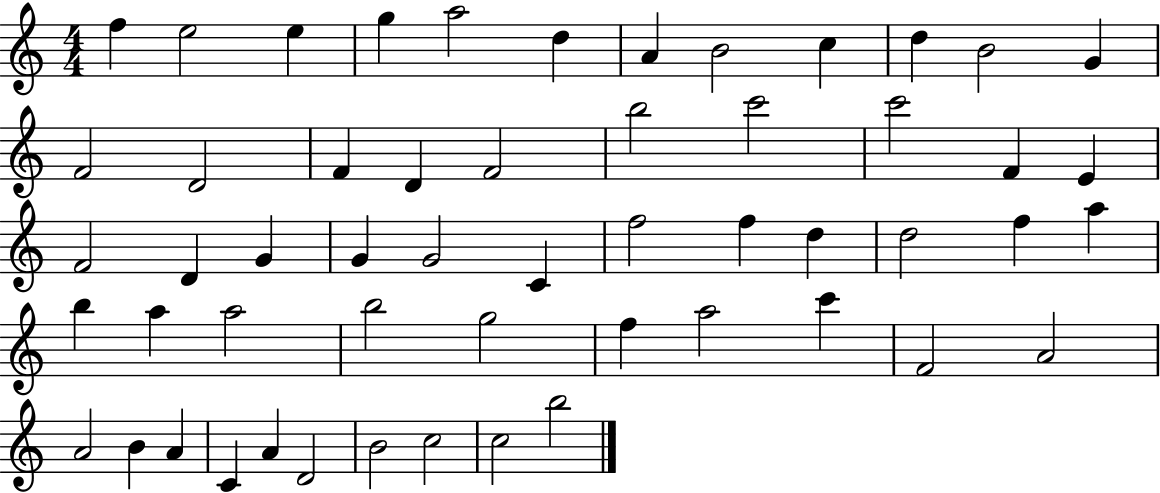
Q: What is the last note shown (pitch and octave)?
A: B5